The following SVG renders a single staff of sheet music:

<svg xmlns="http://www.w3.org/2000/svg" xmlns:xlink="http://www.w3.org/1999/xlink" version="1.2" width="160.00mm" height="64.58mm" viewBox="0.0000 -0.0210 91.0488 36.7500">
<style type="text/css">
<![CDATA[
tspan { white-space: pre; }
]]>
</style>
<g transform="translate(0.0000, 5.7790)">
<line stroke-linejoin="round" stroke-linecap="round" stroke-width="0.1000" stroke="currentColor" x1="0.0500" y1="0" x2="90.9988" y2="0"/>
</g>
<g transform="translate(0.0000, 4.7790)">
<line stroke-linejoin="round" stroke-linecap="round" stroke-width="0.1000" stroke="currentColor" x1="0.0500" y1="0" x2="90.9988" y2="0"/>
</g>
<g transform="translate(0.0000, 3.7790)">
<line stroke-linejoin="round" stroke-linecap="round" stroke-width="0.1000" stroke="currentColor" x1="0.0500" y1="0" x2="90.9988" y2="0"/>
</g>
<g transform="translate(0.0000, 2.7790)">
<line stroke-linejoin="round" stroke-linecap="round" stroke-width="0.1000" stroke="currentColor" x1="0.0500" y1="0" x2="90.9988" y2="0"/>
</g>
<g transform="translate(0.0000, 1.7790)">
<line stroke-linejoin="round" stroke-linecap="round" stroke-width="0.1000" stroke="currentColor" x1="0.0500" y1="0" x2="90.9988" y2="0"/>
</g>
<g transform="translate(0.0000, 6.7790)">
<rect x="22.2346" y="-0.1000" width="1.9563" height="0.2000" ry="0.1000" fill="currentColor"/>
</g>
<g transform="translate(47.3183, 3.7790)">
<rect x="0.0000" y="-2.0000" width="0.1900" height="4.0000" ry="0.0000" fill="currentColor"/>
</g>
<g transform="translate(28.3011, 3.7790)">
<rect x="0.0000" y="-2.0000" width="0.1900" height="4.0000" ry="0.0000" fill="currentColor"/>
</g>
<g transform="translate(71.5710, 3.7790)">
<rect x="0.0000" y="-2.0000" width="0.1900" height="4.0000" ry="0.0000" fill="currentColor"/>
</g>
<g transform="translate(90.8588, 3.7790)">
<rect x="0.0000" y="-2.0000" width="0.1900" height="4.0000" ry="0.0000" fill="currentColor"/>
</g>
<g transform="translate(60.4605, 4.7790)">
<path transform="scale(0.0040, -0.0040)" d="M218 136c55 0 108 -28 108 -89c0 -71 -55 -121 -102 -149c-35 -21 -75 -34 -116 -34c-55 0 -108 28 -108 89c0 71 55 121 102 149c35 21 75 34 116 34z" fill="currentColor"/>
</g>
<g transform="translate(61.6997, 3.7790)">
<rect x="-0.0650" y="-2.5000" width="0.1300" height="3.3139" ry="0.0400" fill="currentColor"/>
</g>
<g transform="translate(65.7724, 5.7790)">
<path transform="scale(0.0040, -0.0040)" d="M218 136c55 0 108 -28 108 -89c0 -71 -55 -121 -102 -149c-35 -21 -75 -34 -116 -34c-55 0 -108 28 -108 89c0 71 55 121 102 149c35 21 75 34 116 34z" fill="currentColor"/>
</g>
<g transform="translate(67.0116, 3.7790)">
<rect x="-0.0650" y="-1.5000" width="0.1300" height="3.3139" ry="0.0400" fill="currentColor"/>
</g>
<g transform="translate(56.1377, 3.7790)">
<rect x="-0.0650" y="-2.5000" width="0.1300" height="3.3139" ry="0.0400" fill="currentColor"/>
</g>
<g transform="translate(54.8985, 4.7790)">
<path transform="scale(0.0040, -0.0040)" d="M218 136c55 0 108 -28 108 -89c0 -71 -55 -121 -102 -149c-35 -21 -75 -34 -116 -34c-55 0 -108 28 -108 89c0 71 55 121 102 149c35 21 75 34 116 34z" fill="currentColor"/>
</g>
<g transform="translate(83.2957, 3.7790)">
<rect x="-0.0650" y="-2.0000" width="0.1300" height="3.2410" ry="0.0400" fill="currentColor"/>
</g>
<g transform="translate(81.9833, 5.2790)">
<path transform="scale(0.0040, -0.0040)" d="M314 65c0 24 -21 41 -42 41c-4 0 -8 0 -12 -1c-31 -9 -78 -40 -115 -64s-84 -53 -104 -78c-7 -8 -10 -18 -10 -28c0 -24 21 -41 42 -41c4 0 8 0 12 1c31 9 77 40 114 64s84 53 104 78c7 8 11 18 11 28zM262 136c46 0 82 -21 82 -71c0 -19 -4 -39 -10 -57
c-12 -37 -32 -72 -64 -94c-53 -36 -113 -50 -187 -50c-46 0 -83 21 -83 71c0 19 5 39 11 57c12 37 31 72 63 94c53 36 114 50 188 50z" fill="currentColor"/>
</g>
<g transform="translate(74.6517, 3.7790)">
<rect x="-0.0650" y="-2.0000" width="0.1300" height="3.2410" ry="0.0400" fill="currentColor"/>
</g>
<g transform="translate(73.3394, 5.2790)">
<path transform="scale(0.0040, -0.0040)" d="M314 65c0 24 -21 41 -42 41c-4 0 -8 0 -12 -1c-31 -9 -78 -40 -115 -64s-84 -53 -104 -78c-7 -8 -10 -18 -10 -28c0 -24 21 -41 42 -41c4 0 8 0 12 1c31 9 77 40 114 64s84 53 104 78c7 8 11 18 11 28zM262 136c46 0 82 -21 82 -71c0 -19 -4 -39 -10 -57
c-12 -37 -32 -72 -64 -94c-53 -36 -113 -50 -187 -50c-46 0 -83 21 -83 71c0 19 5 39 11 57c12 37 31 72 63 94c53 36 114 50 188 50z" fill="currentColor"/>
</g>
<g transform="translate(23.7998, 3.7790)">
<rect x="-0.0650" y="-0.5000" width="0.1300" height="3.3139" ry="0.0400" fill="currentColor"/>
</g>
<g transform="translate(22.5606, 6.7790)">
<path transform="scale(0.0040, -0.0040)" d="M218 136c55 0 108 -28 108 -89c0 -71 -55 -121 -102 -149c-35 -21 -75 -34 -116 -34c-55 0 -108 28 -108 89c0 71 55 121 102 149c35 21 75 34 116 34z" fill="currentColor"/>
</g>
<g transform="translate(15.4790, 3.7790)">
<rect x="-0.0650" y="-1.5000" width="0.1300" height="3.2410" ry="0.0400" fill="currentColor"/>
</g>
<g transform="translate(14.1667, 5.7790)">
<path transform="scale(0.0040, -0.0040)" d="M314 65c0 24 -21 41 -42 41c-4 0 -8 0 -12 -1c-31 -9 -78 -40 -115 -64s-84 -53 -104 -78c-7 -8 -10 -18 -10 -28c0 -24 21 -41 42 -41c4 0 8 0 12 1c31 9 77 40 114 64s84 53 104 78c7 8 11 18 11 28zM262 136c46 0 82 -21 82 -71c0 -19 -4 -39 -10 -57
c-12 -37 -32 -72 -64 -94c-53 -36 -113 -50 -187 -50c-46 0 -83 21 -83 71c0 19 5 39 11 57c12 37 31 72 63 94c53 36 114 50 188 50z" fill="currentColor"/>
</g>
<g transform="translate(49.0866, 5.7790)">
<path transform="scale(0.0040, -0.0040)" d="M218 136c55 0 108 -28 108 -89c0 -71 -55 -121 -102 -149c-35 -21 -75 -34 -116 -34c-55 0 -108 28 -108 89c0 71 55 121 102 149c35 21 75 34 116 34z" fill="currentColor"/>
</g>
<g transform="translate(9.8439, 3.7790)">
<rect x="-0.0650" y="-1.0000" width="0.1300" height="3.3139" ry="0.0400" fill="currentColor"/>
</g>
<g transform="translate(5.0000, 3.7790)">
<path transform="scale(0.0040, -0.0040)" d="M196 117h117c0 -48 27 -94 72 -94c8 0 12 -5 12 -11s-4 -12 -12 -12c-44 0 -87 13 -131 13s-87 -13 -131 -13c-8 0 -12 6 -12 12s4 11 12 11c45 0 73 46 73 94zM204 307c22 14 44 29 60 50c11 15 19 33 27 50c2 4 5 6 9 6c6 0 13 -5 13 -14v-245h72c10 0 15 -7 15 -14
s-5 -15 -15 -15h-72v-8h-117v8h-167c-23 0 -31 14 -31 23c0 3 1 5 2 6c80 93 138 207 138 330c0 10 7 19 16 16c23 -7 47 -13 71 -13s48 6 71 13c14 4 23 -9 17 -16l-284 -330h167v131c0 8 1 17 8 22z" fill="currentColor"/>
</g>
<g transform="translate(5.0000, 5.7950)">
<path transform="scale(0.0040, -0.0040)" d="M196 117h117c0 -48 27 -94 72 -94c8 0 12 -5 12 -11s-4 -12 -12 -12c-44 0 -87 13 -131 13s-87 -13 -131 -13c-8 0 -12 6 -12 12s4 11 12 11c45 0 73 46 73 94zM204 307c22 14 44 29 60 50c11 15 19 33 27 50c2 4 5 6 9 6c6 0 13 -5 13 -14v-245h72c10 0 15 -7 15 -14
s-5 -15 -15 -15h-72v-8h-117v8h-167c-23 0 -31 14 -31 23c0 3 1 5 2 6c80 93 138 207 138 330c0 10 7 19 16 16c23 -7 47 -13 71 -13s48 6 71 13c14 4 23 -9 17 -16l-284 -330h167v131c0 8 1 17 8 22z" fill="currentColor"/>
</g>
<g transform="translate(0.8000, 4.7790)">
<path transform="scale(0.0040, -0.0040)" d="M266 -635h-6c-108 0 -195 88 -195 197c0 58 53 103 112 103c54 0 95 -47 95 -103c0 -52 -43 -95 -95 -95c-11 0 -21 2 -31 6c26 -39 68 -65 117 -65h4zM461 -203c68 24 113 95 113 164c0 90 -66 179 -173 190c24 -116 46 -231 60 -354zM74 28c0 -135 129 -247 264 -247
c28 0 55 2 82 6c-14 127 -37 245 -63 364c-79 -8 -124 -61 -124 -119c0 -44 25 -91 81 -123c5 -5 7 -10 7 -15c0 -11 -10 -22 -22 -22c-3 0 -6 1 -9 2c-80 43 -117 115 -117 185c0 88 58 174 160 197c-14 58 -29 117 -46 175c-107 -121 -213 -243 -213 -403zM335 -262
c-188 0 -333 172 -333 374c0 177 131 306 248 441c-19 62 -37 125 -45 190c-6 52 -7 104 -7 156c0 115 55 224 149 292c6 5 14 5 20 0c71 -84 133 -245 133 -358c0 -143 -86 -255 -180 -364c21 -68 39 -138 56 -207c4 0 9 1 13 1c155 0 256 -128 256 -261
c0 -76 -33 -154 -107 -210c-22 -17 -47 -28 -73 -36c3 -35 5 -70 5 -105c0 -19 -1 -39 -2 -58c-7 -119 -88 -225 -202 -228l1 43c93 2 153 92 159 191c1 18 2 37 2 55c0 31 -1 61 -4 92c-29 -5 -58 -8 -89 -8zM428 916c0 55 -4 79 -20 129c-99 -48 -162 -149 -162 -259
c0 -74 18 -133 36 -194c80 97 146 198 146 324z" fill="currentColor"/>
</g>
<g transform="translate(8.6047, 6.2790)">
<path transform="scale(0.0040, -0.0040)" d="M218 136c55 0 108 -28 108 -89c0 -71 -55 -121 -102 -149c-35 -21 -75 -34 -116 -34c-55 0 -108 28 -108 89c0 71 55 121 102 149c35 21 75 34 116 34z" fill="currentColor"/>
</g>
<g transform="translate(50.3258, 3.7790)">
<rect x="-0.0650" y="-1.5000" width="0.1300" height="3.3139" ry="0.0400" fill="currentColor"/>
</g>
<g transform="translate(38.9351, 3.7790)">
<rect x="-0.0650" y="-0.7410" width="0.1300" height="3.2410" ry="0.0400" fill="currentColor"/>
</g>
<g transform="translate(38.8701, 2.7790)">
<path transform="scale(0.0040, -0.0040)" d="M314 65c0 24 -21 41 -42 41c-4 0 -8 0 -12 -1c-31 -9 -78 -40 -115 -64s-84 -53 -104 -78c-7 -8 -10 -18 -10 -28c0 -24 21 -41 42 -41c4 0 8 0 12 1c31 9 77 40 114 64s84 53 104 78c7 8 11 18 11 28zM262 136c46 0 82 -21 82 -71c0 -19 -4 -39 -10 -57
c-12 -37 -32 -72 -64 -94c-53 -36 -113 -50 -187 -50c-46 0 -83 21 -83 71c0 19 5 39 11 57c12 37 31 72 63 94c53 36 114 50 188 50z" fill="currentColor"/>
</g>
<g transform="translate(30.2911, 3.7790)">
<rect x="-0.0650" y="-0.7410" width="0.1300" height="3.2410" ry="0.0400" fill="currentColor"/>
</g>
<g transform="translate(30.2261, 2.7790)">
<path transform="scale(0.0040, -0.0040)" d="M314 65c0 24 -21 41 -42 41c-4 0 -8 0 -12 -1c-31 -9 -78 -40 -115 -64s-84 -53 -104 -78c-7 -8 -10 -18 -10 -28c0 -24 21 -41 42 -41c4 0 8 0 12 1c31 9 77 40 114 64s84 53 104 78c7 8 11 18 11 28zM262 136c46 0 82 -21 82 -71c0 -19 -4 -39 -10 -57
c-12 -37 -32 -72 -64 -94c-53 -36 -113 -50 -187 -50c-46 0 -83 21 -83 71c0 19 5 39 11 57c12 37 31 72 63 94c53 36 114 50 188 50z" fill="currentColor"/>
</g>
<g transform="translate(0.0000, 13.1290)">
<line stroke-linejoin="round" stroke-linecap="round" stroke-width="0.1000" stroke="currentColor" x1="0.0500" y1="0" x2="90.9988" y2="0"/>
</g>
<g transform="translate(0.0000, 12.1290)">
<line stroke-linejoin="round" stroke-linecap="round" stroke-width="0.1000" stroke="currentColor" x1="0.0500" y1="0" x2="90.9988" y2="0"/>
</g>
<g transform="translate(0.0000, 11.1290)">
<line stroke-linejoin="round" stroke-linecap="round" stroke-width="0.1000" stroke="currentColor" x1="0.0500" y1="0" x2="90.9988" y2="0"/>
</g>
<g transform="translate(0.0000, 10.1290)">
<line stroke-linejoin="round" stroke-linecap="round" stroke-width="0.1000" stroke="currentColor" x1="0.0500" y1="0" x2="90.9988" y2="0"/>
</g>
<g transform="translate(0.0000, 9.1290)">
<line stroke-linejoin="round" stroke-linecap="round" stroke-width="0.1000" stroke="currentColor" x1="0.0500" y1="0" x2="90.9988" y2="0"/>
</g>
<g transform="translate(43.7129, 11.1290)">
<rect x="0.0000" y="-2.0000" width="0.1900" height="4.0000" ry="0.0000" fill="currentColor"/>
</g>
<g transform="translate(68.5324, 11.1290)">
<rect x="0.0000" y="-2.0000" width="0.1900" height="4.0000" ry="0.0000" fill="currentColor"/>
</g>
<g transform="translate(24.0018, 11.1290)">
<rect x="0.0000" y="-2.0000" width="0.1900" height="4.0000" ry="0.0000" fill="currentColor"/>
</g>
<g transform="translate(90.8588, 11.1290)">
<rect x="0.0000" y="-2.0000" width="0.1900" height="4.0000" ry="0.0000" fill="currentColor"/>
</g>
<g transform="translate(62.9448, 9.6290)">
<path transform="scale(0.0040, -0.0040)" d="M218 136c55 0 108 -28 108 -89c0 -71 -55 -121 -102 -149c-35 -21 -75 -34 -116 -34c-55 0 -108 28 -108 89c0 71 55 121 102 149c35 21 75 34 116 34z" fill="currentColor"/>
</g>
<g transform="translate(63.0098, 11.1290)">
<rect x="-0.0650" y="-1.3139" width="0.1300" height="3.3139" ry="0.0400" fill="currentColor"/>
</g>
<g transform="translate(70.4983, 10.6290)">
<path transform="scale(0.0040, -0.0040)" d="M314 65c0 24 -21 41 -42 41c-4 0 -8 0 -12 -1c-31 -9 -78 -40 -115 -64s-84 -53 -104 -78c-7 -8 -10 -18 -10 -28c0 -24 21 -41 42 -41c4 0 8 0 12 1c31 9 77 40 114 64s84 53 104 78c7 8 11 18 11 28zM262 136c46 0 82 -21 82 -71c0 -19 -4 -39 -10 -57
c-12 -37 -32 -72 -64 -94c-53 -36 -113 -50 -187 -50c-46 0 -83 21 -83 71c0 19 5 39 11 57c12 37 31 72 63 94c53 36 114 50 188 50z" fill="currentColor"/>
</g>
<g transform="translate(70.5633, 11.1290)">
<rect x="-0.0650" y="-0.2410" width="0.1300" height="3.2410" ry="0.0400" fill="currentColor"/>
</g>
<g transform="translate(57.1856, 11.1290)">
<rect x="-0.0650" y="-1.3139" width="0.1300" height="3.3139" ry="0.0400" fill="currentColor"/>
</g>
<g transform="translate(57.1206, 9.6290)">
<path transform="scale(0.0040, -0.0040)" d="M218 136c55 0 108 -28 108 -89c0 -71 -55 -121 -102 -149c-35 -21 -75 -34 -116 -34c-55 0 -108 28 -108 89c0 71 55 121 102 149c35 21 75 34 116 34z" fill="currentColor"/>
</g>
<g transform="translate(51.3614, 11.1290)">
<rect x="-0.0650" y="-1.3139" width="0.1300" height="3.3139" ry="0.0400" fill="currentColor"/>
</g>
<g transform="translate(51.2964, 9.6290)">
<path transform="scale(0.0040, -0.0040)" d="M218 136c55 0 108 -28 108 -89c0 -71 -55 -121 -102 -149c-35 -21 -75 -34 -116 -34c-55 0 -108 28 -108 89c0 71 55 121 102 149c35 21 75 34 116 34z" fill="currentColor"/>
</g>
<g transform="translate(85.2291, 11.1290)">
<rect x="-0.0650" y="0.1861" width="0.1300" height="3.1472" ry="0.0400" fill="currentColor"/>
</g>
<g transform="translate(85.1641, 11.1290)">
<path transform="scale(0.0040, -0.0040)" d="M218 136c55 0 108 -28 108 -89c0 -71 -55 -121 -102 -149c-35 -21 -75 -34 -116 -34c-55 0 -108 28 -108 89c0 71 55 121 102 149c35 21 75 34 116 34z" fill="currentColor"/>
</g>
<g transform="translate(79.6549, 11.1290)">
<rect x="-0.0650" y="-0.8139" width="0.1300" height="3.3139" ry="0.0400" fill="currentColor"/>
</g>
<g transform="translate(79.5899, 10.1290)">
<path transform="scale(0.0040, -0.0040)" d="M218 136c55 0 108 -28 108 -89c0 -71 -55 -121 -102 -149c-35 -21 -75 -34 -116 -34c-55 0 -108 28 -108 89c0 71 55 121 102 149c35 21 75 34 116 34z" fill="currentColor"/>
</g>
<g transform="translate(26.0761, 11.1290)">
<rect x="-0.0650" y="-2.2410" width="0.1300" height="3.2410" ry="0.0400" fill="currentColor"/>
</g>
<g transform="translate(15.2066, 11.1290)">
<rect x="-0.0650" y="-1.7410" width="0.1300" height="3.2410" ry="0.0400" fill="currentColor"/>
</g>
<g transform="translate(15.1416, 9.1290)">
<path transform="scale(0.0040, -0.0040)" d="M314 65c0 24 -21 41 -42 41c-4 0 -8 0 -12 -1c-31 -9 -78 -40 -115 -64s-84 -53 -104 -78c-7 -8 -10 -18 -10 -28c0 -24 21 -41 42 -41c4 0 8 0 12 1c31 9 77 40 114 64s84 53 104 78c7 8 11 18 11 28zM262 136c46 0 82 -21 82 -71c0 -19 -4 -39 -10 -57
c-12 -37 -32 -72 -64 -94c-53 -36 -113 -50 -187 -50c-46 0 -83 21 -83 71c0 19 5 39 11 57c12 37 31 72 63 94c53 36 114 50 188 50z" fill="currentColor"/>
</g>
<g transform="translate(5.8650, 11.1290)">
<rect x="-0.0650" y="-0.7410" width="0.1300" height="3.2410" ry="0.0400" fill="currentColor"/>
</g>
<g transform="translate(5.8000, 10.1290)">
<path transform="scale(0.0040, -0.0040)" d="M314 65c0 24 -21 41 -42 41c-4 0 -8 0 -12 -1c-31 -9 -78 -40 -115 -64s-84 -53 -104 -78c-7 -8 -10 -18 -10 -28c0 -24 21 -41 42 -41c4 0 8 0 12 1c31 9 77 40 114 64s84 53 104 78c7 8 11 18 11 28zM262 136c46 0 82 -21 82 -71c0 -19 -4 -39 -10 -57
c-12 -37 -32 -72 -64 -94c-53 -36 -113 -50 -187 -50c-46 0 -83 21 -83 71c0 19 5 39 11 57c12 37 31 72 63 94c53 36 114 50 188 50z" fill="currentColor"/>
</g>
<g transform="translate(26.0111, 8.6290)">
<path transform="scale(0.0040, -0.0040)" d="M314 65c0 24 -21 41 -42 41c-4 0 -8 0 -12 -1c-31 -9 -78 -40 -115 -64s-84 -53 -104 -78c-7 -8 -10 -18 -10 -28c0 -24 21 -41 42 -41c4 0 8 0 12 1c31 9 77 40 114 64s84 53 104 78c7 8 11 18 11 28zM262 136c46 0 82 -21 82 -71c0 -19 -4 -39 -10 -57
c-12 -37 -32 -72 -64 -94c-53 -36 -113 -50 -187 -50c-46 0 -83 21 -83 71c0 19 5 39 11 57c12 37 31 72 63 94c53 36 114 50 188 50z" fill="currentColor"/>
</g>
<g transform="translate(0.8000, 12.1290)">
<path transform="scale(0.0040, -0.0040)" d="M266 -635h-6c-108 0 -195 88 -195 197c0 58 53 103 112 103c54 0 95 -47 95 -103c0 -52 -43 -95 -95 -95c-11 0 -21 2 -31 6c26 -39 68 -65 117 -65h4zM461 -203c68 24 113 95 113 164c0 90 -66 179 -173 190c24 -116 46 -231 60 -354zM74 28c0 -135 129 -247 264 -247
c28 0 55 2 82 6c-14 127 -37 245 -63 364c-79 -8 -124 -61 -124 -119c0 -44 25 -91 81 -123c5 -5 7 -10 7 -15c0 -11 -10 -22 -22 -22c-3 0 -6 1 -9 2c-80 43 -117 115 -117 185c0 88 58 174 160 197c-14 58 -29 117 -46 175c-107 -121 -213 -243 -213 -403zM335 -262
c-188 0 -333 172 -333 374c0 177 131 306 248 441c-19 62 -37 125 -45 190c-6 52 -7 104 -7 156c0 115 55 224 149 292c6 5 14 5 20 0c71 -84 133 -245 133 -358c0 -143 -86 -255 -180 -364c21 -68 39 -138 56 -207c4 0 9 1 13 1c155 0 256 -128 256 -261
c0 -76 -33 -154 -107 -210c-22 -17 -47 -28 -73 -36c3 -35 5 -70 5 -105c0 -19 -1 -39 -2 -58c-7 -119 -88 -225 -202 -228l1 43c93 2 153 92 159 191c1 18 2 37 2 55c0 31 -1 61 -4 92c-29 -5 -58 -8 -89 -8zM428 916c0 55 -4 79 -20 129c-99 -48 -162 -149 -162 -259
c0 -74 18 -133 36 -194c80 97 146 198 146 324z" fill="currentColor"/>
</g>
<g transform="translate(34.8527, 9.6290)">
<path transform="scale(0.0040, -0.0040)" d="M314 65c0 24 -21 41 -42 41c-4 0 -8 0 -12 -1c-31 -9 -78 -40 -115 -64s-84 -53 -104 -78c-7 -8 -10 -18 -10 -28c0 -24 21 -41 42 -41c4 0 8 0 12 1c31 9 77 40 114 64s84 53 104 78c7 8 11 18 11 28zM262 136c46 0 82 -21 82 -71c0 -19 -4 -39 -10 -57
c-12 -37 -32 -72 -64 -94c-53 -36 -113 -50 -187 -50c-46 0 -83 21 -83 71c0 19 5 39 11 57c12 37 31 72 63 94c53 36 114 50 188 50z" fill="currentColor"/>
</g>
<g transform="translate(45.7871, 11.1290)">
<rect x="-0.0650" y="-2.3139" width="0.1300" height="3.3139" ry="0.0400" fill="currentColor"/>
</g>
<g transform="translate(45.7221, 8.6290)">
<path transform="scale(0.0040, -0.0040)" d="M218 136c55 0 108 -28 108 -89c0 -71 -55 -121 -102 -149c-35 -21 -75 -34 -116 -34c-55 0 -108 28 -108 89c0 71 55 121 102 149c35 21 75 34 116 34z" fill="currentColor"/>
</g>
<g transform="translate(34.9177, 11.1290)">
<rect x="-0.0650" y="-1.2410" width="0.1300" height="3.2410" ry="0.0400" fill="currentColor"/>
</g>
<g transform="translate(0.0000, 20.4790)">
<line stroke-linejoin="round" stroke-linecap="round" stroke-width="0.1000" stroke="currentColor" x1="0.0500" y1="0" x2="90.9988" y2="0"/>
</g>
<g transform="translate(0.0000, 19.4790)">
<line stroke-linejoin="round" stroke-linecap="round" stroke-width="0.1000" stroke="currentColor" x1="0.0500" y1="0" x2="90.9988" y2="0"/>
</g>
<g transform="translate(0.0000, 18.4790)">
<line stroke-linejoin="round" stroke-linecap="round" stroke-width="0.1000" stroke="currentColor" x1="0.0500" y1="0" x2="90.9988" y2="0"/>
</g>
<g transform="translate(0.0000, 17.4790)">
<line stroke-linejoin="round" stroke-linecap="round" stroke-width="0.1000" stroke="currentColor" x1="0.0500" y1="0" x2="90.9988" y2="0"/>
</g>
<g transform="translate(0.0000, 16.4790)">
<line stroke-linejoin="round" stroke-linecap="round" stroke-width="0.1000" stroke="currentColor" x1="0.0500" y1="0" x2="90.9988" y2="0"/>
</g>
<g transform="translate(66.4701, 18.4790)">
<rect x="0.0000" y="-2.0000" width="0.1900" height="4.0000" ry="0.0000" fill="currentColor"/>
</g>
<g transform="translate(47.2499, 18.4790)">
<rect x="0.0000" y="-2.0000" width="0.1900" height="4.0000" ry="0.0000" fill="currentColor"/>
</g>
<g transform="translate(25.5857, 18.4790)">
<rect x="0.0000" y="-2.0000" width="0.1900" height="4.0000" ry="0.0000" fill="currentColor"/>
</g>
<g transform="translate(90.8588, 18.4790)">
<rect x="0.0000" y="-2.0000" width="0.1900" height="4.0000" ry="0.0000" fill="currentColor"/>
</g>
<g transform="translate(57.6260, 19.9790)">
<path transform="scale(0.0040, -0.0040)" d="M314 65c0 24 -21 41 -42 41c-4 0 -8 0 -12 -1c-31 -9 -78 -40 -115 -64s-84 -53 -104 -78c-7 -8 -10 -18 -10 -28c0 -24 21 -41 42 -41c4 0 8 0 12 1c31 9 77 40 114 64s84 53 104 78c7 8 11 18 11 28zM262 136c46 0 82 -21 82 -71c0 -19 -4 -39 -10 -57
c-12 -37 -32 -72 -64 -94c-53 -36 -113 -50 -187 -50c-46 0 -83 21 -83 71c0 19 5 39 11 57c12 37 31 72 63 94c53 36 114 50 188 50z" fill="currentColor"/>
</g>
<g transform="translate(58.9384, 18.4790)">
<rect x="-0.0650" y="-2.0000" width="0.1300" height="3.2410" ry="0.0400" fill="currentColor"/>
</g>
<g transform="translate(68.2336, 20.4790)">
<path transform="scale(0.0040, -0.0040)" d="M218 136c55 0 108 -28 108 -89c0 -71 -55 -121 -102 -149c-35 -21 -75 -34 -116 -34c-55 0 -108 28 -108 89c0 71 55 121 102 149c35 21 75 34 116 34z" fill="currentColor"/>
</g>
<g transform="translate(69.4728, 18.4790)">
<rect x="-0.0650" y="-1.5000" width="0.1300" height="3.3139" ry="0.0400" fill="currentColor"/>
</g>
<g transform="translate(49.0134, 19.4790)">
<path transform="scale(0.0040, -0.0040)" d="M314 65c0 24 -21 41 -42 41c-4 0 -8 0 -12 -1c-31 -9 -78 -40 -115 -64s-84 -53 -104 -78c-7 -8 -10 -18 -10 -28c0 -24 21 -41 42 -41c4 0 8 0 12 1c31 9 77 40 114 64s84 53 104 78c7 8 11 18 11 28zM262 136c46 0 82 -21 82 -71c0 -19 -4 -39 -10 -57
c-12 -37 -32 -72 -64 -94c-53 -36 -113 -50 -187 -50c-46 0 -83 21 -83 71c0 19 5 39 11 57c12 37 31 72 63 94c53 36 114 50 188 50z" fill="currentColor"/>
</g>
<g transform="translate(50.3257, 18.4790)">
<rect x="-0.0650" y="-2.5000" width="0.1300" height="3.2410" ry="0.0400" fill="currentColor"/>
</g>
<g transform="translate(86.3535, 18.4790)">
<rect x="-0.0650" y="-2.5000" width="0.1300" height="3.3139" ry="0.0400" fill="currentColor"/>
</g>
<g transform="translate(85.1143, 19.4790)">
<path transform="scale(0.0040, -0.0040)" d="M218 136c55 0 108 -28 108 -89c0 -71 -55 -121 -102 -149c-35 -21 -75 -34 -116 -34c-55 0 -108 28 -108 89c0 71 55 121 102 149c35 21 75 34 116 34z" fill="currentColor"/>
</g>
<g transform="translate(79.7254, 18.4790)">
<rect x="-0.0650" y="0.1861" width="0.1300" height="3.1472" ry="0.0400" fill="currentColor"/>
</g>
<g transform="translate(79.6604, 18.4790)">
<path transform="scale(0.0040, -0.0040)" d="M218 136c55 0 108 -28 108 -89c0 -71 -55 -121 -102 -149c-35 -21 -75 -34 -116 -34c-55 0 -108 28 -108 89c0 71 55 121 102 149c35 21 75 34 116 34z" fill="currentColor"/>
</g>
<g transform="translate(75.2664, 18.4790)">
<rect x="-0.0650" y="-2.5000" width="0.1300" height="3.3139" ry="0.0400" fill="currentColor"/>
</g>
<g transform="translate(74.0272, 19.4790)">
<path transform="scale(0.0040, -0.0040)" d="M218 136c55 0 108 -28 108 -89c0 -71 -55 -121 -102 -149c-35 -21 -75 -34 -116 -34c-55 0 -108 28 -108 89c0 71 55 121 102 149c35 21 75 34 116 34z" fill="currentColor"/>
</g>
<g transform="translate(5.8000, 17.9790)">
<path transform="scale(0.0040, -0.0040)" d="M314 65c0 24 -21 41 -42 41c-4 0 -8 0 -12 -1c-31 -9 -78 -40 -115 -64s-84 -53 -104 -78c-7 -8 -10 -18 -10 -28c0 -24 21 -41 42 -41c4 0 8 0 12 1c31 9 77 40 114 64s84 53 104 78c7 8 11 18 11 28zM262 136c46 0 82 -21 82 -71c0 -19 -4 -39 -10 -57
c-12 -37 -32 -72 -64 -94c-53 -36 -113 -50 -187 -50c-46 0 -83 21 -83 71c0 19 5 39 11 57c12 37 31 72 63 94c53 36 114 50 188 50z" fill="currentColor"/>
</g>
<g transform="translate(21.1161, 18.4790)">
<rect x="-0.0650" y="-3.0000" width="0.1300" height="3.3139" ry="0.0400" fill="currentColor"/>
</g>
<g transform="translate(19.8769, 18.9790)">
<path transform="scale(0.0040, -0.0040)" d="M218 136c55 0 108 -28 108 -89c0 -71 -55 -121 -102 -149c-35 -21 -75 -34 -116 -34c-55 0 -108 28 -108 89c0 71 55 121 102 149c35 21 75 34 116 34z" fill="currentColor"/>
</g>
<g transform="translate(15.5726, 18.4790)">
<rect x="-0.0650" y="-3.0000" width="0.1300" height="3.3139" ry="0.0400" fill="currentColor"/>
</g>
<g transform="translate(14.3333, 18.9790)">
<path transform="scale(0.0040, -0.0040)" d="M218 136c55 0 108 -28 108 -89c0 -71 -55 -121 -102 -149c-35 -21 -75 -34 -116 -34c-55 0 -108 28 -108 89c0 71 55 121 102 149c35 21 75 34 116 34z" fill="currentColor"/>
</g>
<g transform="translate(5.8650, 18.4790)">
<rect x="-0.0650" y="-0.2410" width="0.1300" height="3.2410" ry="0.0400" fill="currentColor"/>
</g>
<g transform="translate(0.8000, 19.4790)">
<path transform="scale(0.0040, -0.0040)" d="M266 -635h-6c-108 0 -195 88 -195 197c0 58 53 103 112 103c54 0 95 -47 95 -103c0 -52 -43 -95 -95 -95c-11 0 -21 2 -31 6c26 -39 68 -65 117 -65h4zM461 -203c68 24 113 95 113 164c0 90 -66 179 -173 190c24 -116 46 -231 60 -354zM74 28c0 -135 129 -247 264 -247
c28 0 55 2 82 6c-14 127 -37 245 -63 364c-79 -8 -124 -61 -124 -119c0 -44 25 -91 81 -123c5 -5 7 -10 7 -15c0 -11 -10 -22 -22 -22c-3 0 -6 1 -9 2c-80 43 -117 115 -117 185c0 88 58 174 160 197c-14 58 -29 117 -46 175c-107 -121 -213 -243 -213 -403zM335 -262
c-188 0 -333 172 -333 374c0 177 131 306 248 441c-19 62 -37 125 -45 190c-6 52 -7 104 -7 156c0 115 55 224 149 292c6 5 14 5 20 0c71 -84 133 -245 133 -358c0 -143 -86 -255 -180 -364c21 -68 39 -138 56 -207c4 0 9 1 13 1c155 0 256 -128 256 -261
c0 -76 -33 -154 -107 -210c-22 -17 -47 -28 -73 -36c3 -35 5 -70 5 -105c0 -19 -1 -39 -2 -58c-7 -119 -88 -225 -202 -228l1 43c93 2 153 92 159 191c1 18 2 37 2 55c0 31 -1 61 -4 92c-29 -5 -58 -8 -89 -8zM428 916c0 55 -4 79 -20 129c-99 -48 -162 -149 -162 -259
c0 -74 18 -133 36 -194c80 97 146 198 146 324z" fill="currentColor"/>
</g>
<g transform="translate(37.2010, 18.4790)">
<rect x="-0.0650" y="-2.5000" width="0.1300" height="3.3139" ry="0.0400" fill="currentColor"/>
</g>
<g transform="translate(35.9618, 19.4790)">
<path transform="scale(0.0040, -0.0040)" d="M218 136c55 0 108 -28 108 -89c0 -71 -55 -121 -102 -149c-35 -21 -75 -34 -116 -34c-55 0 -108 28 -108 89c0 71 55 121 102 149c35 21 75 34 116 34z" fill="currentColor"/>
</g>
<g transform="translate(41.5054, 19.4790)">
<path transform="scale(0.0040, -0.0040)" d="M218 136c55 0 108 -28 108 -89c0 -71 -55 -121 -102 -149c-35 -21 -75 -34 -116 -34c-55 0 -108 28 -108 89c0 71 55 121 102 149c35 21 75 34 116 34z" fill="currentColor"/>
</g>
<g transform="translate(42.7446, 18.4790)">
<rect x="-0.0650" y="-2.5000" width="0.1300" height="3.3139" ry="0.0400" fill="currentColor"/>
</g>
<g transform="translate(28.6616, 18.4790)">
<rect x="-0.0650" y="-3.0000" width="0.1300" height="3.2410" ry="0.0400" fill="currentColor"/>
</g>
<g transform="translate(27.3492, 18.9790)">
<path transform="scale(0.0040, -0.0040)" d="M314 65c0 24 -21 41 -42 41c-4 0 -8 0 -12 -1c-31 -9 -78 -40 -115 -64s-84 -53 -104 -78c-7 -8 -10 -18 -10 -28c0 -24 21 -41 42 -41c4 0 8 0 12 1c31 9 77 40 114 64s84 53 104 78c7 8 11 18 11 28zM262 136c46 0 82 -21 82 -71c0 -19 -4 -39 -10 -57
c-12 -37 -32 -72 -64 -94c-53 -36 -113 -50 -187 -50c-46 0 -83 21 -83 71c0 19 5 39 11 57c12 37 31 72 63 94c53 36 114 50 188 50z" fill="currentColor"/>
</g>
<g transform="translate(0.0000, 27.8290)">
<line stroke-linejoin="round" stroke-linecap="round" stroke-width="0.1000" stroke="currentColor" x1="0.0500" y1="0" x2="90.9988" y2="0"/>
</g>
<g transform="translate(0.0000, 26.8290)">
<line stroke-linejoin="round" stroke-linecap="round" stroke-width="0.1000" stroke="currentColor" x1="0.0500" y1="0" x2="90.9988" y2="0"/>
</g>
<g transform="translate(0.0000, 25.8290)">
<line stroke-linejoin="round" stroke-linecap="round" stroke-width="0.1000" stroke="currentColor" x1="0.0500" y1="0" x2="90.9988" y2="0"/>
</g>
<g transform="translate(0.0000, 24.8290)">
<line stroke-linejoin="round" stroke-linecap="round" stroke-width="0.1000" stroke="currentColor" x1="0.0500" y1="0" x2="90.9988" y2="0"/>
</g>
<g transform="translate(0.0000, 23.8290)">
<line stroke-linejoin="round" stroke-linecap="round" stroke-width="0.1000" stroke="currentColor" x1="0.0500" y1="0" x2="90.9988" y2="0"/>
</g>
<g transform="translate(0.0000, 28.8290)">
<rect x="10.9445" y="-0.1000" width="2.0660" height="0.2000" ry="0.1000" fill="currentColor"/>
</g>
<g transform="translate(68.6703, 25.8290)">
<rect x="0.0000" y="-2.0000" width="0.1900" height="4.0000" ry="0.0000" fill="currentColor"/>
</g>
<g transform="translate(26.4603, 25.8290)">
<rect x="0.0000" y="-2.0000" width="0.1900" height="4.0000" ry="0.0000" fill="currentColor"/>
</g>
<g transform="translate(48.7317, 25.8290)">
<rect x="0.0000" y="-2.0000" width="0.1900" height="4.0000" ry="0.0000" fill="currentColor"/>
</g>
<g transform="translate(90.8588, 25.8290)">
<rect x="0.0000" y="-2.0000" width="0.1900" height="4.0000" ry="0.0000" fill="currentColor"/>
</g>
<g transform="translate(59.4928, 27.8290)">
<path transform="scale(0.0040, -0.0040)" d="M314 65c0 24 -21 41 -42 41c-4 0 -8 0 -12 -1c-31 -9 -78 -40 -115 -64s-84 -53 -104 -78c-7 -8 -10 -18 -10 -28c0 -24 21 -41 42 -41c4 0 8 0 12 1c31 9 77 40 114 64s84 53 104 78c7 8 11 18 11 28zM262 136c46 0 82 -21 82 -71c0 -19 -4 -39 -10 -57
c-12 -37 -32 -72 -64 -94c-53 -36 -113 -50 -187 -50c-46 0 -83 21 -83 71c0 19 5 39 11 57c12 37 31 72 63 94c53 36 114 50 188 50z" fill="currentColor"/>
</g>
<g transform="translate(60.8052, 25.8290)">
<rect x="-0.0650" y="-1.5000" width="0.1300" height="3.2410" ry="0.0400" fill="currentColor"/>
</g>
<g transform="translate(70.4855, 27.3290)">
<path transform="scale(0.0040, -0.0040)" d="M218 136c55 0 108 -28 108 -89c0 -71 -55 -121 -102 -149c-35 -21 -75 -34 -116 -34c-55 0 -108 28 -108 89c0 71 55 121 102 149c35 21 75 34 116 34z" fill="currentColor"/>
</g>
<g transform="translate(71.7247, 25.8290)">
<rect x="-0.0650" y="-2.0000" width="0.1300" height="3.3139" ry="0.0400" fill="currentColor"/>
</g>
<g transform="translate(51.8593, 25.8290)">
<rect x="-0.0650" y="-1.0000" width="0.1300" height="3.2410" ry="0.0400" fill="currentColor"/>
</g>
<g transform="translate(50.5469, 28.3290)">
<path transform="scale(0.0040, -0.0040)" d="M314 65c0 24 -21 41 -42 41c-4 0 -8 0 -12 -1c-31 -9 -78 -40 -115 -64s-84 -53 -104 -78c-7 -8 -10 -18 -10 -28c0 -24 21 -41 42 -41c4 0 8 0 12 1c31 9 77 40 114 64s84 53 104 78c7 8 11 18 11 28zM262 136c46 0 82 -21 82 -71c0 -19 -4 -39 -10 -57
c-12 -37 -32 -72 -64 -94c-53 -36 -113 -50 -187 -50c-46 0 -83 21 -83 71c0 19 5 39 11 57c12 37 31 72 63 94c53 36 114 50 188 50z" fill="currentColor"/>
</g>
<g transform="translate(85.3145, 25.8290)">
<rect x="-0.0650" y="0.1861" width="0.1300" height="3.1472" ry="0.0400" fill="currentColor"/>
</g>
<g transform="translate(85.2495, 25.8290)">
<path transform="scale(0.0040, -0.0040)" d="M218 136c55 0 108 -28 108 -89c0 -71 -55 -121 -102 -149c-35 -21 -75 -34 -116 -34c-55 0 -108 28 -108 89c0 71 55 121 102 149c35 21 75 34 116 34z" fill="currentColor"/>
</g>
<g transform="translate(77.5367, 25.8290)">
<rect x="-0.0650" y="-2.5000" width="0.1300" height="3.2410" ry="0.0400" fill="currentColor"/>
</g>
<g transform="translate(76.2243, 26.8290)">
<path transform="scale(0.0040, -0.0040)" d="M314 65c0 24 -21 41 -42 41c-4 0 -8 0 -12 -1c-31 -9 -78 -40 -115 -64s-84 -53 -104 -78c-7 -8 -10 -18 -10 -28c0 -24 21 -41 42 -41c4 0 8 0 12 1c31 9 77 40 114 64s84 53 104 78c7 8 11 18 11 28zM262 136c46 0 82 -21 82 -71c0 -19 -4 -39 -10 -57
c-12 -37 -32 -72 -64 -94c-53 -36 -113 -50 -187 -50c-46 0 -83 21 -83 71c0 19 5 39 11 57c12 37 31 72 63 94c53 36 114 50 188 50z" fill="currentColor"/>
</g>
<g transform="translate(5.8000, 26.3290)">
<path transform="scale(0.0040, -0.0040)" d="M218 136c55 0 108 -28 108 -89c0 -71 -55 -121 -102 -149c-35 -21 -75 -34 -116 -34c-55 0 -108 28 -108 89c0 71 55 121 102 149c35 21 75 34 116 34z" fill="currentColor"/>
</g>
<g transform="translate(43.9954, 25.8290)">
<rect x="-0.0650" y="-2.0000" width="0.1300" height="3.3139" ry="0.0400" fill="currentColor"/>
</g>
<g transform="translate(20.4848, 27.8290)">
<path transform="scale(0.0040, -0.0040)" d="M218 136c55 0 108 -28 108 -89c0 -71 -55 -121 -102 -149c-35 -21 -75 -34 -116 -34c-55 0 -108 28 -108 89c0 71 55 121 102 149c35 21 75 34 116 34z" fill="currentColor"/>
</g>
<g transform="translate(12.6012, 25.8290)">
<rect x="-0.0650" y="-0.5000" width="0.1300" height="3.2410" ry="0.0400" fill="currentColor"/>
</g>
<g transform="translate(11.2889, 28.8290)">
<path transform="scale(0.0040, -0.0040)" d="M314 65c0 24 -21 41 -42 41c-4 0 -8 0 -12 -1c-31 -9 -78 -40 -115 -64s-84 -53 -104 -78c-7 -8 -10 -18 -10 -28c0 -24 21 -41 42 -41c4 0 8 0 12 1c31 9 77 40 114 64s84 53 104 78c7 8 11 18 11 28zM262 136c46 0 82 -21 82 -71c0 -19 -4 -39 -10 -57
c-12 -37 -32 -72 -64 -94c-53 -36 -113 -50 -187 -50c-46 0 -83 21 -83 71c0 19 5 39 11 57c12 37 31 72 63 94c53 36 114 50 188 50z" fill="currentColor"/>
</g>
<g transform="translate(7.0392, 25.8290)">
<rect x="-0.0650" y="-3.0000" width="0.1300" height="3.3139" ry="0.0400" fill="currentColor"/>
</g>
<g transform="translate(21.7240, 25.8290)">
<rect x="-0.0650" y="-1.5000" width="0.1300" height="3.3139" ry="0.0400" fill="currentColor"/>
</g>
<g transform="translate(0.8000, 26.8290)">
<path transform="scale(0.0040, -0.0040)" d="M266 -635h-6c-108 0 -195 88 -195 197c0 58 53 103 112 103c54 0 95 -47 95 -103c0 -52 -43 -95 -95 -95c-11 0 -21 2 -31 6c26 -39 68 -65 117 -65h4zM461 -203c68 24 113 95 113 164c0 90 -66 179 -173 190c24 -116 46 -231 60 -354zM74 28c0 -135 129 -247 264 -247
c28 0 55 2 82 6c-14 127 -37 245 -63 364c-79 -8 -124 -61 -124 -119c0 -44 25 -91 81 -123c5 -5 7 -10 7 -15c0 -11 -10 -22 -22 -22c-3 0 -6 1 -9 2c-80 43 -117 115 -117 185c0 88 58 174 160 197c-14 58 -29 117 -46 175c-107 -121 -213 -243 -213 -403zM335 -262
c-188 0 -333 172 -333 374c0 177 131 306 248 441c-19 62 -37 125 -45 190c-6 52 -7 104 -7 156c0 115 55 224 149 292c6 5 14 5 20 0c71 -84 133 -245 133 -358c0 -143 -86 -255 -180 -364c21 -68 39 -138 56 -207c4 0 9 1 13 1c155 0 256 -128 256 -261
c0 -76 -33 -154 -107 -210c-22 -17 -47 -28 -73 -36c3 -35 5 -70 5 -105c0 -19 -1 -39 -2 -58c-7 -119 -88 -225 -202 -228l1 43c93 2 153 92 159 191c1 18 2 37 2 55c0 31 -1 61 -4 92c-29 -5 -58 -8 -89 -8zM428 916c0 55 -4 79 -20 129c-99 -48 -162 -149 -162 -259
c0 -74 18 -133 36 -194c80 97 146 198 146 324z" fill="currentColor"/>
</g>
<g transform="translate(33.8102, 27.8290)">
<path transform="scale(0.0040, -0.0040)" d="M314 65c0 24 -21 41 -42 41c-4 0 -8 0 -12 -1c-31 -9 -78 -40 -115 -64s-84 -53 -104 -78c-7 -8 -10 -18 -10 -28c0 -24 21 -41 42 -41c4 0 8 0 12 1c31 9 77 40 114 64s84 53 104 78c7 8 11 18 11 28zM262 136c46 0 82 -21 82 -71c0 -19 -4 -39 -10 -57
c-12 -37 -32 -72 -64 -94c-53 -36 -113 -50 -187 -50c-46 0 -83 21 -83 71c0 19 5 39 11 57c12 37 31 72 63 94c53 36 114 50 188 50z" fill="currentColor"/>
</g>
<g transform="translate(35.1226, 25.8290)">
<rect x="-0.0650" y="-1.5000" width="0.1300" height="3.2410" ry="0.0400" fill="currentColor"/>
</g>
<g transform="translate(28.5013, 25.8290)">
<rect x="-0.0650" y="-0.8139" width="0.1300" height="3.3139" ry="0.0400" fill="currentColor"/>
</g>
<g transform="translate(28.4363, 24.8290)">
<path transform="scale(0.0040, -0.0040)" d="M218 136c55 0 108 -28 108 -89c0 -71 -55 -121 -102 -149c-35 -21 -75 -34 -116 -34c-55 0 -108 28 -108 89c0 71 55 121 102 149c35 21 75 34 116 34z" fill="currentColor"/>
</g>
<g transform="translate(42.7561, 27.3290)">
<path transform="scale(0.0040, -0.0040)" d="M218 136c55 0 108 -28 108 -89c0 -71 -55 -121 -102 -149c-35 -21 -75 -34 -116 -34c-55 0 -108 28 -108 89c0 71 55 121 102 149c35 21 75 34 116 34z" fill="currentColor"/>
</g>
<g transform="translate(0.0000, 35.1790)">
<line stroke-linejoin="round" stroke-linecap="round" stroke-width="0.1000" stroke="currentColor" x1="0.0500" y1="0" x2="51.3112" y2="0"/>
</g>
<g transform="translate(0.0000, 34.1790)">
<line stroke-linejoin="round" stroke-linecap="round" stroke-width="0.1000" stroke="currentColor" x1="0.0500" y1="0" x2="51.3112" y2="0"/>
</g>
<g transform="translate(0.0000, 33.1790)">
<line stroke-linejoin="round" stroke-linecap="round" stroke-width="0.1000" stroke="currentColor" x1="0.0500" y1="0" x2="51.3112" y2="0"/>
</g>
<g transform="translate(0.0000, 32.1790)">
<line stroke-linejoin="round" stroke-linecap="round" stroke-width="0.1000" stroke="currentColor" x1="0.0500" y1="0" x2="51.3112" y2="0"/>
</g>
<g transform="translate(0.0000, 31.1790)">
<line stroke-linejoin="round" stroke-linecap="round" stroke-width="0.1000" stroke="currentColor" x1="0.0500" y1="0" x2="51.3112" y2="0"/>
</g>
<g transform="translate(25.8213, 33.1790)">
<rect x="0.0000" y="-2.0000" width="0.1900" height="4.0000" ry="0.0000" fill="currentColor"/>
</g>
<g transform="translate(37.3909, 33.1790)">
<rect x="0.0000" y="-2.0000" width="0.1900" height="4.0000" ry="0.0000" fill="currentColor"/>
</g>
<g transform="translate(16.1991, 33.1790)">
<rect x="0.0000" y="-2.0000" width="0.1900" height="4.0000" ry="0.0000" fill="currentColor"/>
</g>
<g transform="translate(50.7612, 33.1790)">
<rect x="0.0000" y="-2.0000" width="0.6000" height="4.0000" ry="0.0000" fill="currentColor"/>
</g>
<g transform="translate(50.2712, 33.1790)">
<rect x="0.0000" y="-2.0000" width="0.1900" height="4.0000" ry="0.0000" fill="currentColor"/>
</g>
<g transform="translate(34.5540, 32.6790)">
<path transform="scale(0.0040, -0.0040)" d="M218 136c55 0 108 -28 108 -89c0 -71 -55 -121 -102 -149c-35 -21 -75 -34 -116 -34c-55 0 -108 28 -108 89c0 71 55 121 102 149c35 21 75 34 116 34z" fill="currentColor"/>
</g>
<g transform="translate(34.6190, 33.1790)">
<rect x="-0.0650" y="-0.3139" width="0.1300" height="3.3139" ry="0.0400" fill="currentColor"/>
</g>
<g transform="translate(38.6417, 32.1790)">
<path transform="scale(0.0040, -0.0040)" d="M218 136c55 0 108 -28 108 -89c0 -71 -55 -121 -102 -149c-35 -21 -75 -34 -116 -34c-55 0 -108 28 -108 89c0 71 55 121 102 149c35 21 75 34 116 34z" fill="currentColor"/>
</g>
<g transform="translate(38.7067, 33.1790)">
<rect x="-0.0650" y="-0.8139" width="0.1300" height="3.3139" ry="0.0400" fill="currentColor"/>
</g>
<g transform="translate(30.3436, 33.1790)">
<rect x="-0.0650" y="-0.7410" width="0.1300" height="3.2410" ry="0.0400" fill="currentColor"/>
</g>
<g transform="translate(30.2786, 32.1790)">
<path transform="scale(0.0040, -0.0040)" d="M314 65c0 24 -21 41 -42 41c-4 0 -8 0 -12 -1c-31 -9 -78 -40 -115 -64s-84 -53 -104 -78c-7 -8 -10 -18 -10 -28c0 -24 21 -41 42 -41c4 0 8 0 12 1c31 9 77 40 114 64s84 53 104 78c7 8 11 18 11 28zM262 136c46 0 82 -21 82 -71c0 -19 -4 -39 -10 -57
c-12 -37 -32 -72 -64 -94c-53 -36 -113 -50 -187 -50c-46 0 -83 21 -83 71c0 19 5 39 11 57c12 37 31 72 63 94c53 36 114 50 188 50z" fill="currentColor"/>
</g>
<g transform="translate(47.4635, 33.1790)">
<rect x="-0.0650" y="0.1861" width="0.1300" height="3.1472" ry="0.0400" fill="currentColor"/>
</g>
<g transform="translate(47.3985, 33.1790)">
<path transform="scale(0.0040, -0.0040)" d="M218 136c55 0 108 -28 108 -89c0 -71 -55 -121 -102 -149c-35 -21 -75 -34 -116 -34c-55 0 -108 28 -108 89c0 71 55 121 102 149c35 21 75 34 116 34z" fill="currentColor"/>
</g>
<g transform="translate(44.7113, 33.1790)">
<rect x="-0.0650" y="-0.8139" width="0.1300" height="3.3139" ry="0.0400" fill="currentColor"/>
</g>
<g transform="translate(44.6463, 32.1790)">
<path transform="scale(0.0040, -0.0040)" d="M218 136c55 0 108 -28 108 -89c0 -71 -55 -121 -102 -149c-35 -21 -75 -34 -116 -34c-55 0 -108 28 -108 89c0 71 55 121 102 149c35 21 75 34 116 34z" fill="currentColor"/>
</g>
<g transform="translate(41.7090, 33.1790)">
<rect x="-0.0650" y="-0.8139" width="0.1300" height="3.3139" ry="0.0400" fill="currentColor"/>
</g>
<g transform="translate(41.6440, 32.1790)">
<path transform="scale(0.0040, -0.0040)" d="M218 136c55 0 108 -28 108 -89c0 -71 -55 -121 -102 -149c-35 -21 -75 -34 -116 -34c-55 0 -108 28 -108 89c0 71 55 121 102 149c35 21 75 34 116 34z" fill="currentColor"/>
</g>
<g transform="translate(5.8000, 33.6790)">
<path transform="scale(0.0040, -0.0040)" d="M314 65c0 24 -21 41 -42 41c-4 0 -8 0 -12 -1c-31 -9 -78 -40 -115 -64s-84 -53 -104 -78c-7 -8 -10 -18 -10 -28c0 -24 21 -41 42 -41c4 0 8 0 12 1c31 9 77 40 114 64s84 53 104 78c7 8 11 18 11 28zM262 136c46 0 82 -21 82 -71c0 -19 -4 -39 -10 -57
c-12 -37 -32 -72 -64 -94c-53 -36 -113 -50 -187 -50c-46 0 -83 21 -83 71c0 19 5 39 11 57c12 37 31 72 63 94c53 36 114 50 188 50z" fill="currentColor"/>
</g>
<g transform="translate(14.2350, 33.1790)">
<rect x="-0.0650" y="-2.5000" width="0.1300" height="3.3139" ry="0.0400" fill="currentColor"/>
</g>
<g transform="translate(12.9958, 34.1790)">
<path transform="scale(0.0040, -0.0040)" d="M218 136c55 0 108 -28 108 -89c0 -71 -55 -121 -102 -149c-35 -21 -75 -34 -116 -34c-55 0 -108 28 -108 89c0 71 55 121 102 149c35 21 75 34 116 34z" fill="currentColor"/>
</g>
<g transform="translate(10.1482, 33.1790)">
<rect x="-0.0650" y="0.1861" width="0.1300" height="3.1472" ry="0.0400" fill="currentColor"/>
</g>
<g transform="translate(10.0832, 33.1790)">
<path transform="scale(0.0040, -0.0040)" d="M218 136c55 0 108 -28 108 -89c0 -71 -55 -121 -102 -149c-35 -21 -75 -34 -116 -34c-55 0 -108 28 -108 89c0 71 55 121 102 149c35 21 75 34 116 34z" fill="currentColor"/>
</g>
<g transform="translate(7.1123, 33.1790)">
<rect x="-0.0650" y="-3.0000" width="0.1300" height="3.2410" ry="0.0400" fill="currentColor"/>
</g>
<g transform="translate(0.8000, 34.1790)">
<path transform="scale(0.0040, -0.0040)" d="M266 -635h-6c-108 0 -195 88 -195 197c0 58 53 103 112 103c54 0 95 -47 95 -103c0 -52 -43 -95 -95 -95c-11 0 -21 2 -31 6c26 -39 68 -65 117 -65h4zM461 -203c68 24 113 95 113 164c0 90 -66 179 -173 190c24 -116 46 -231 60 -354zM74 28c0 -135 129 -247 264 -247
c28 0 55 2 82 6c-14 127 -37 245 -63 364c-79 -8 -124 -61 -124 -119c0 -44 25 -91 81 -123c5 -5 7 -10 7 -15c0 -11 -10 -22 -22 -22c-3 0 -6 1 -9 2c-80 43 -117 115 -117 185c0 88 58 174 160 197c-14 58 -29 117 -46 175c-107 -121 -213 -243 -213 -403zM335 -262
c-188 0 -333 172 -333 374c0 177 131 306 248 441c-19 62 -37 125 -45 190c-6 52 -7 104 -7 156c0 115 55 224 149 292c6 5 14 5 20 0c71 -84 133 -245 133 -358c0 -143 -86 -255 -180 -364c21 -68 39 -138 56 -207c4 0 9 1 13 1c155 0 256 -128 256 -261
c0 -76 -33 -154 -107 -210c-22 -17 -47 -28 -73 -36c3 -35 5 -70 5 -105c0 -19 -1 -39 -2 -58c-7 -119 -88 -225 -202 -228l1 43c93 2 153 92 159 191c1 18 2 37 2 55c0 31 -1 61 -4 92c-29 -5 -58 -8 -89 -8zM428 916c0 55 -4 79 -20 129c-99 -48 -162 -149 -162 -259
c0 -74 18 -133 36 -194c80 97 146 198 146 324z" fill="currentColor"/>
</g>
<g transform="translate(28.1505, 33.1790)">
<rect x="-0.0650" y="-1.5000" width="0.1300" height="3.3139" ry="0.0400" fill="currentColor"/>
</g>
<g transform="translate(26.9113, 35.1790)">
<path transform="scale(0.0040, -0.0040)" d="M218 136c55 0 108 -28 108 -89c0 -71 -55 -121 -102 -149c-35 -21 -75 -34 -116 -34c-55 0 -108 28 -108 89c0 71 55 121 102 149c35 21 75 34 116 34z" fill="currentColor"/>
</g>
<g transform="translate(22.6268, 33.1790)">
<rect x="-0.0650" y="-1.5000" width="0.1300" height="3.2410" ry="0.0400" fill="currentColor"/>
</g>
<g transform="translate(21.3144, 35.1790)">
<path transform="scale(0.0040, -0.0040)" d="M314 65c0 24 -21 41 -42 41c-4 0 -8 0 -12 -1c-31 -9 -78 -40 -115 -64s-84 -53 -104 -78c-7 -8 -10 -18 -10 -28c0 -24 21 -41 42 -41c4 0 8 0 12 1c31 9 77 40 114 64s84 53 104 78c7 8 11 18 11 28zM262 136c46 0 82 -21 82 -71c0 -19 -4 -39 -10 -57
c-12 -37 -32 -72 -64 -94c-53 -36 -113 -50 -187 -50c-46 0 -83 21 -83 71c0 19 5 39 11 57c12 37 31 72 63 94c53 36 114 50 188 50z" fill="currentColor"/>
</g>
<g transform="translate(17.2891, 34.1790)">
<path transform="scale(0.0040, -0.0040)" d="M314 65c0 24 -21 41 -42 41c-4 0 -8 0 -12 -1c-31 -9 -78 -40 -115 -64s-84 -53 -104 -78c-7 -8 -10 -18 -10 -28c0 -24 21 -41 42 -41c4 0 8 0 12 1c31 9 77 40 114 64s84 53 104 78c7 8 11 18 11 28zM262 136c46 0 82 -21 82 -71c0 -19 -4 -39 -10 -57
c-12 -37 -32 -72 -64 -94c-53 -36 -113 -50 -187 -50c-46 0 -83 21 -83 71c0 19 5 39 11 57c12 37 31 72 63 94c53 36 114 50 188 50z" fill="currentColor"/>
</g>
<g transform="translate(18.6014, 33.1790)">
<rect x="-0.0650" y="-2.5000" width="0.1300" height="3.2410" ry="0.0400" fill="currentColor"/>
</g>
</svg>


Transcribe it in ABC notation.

X:1
T:
M:4/4
L:1/8
K:C
D2 E4 C2 | d4 d4 | E2 G2 G2 E2 | F4 F4 |
d4 f4 | g4 e4 | g2 e2 e2 e2 | c4 d2 B2 |
c4 A2 A2 | A4 G2 G2 | G4 F4 | E2 G2 B2 G2 |
A2 C4 E2 | d2 E4 F2 | D4 E4 | F2 G4 B2 |
A4 B2 G2 | G4 E4 | E2 d4 c2 | d2 d2 d2 B2 |]